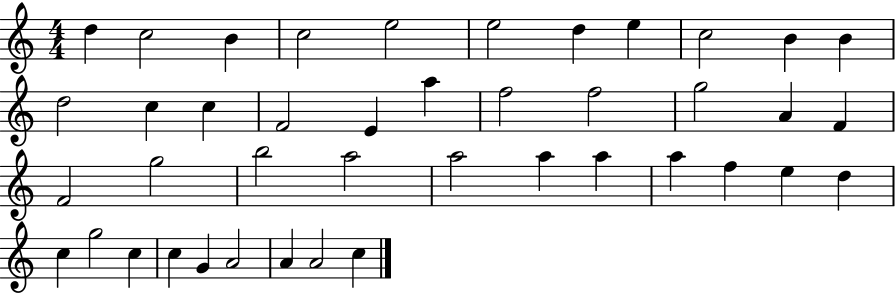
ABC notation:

X:1
T:
M:4/4
L:1/8
K:C
d2 c4 B2 | c4 e4 | e4 d2 e2 | c4 B2 B2 |
d4 c2 c2 | F4 E2 a2 | f4 f4 | g4 A2 F2 |
F4 g4 | b4 a4 | a4 a2 a2 | a2 f2 e2 d2 |
c2 g4 c2 | c2 G2 A4 | A2 A4 c2 |]